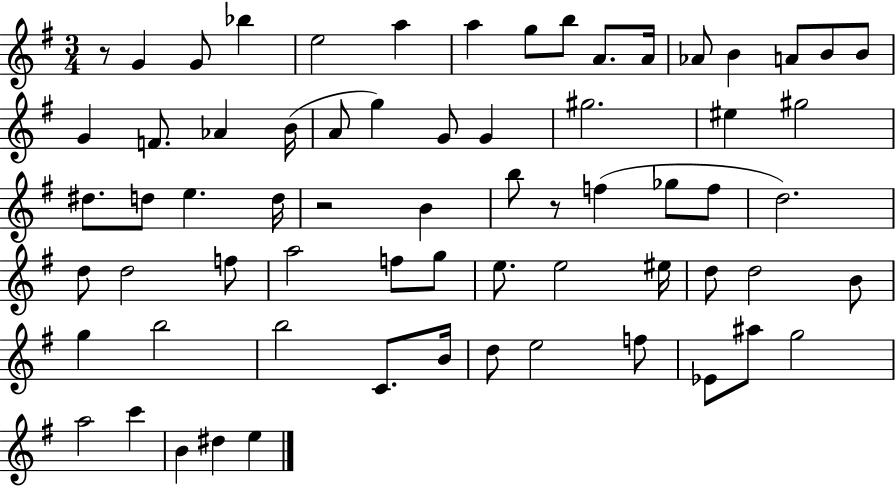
{
  \clef treble
  \numericTimeSignature
  \time 3/4
  \key g \major
  r8 g'4 g'8 bes''4 | e''2 a''4 | a''4 g''8 b''8 a'8. a'16 | aes'8 b'4 a'8 b'8 b'8 | \break g'4 f'8. aes'4 b'16( | a'8 g''4) g'8 g'4 | gis''2. | eis''4 gis''2 | \break dis''8. d''8 e''4. d''16 | r2 b'4 | b''8 r8 f''4( ges''8 f''8 | d''2.) | \break d''8 d''2 f''8 | a''2 f''8 g''8 | e''8. e''2 eis''16 | d''8 d''2 b'8 | \break g''4 b''2 | b''2 c'8. b'16 | d''8 e''2 f''8 | ees'8 ais''8 g''2 | \break a''2 c'''4 | b'4 dis''4 e''4 | \bar "|."
}